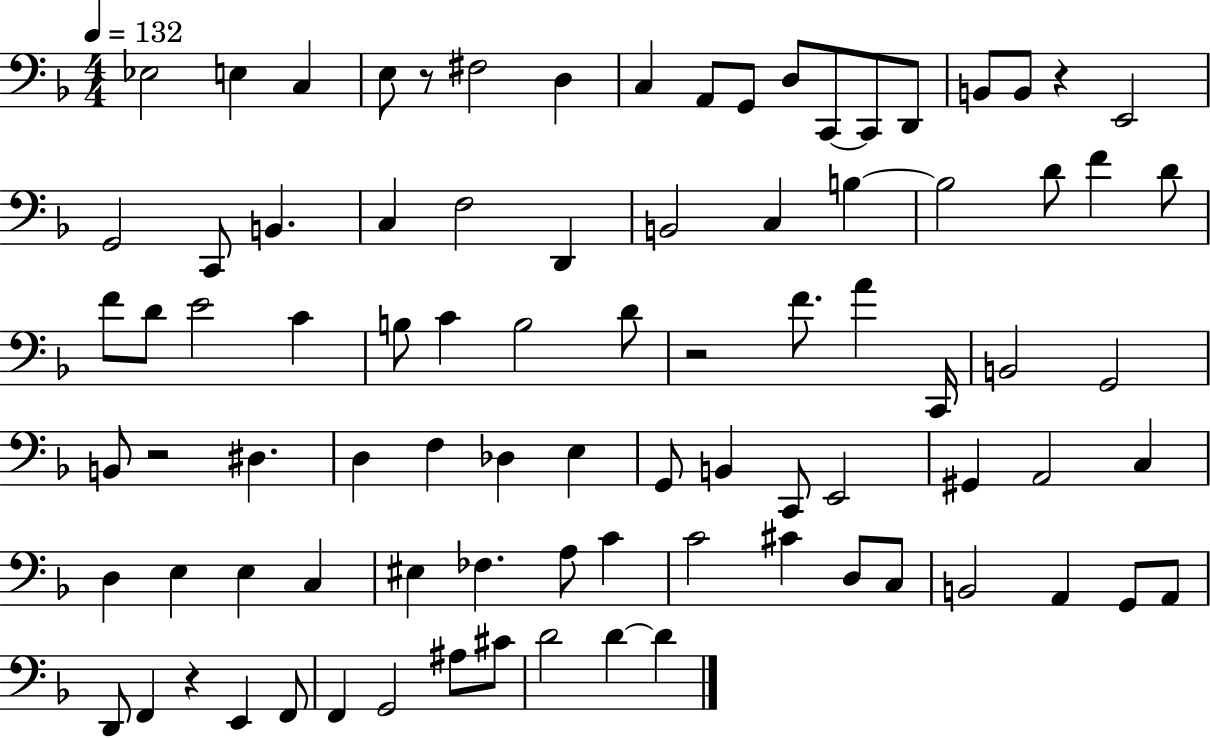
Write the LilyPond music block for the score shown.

{
  \clef bass
  \numericTimeSignature
  \time 4/4
  \key f \major
  \tempo 4 = 132
  ees2 e4 c4 | e8 r8 fis2 d4 | c4 a,8 g,8 d8 c,8~ c,8 d,8 | b,8 b,8 r4 e,2 | \break g,2 c,8 b,4. | c4 f2 d,4 | b,2 c4 b4~ | b2 d'8 f'4 d'8 | \break f'8 d'8 e'2 c'4 | b8 c'4 b2 d'8 | r2 f'8. a'4 c,16 | b,2 g,2 | \break b,8 r2 dis4. | d4 f4 des4 e4 | g,8 b,4 c,8 e,2 | gis,4 a,2 c4 | \break d4 e4 e4 c4 | eis4 fes4. a8 c'4 | c'2 cis'4 d8 c8 | b,2 a,4 g,8 a,8 | \break d,8 f,4 r4 e,4 f,8 | f,4 g,2 ais8 cis'8 | d'2 d'4~ d'4 | \bar "|."
}